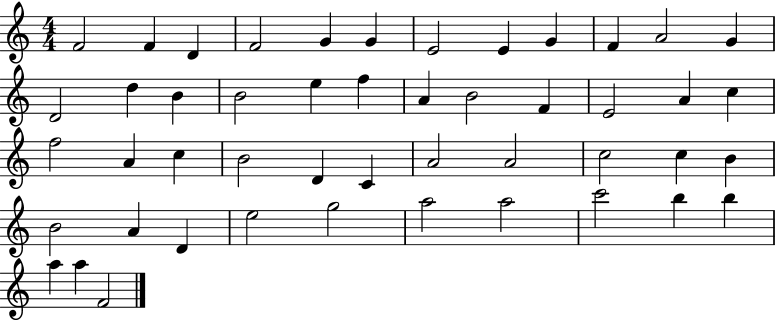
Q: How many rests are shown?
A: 0